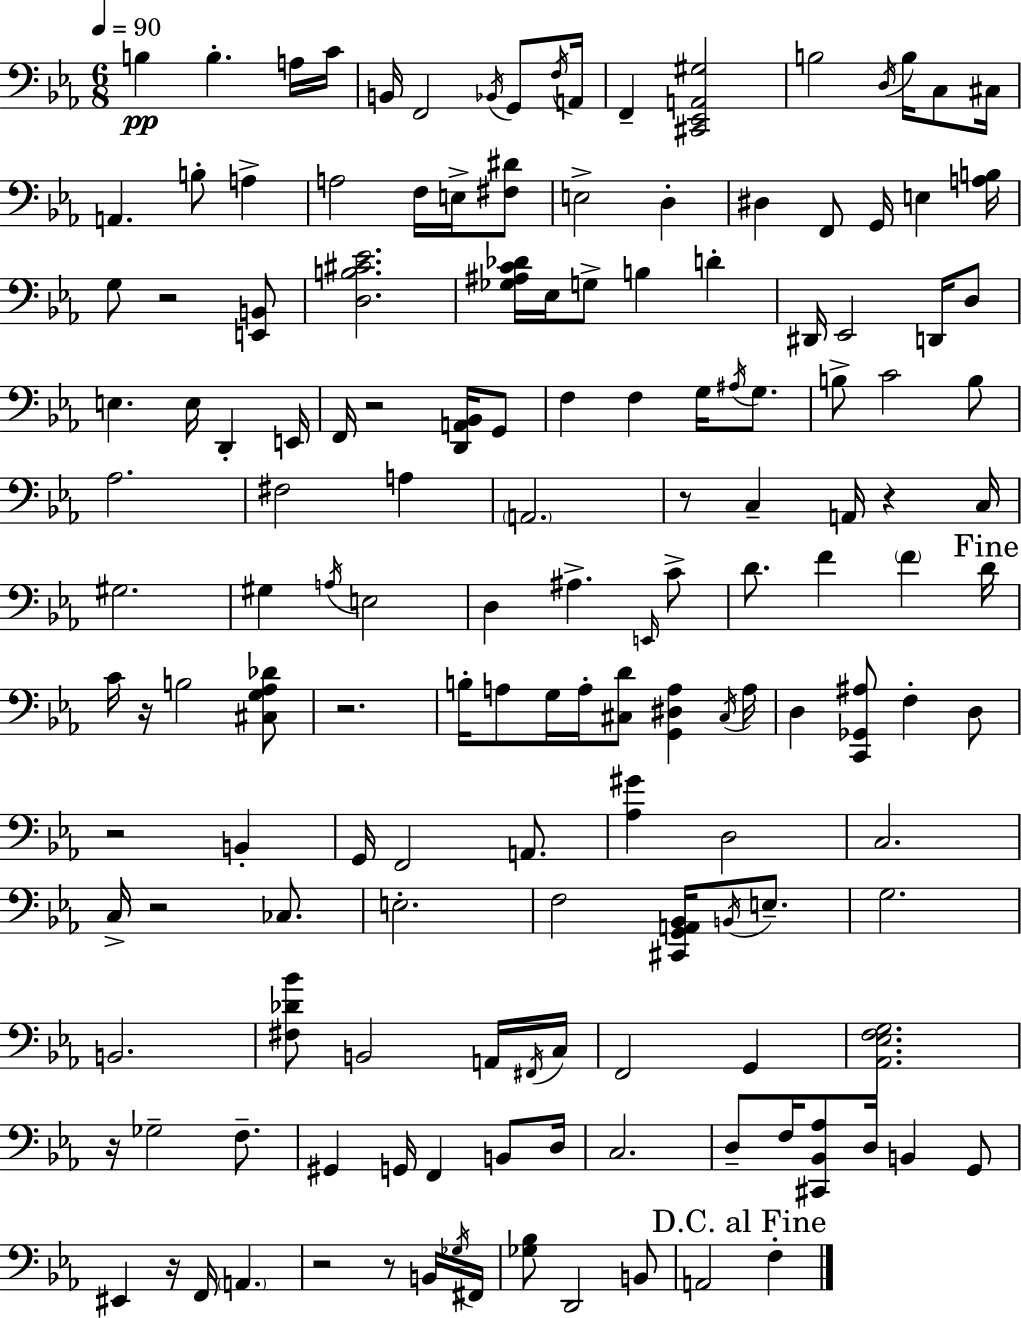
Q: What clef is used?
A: bass